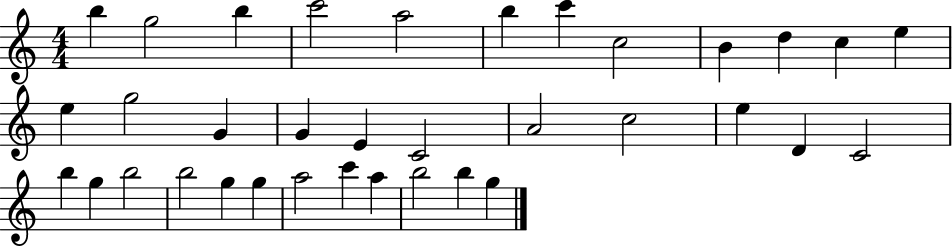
X:1
T:
M:4/4
L:1/8
K:C
b2 g4 b2 | c'4 a4 | b2 c'2 c4 | B2 d2 c2 e2 |
e2 g4 G2 | G2 E2 C4 | A4 c4 | e2 D2 C4 |
b2 g2 b4 | b4 g2 g2 | a4 c'2 a2 | b4 b2 g2 |]